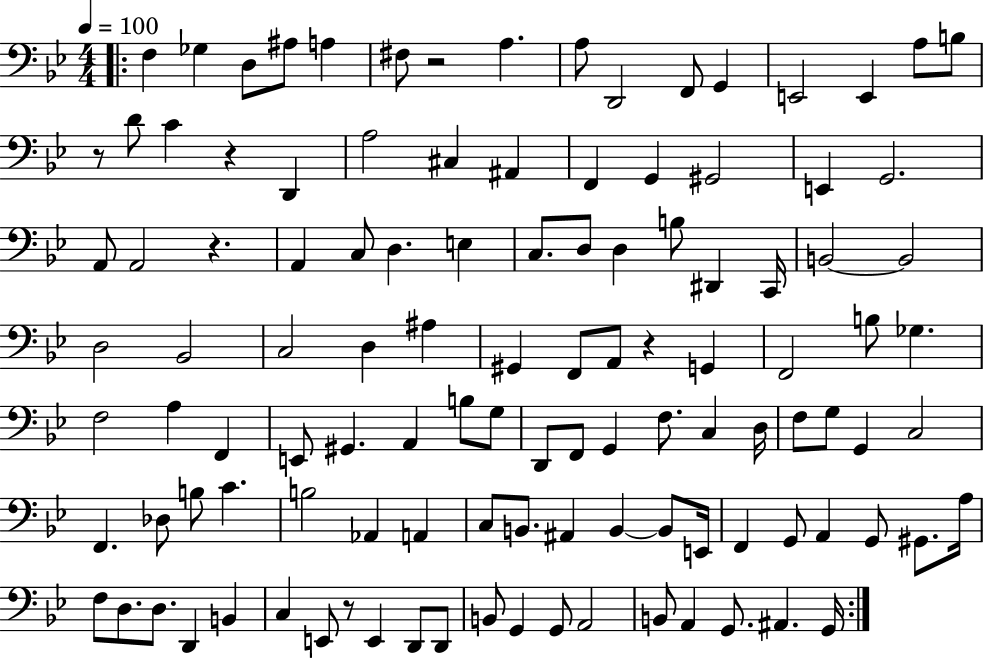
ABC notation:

X:1
T:
M:4/4
L:1/8
Q:1/4=100
K:Bb clef=bass
|: F,2 _G,2 D, ^A, =A,2 | ^F, z4 A,3 | A, D,,4 F,, G,,2 | =E,,4 =E,,2 A, =B, |
z D C2 z2 D,,2 | A,4 ^C,2 ^A,,2 | F,,2 G,,2 ^G,,4 | =E,,2 G,,6 |
A,, A,,4 z3 | A,,2 C, D,3 =E,2 | C,3/2 D, D,2 =B, ^D,,2 C,,/2 | =B,,4- =B,,4 |
D,4 B,,4 | C,4 D,2 ^A,2 | ^G,,2 F,, A,, z2 =G,,2 | F,,4 =B, _G,3 |
F,4 A,2 F,,2 | =E,, ^G,,3 A,,2 =B, =G, | D,, F,, G,,2 F,3/2 C,2 D,/2 | F, G, G,,2 C,4 |
F,,3 _D, =B, C3 | =B,4 _A,,2 =A,,2 | C, =B,,3/2 ^A,,2 =B,,2- =B,, =E,,/2 | F,,2 G,, A,,2 G,, ^G,,3/2 A,/2 |
F, D,3/2 D,3/2 D,,2 =B,,2 | C,2 =E,, z =E,,2 D,, D,, | =B,, G,,2 G,, A,,4 | =B,, A,,2 G,,3/2 ^A,,3 G,,/2 :|